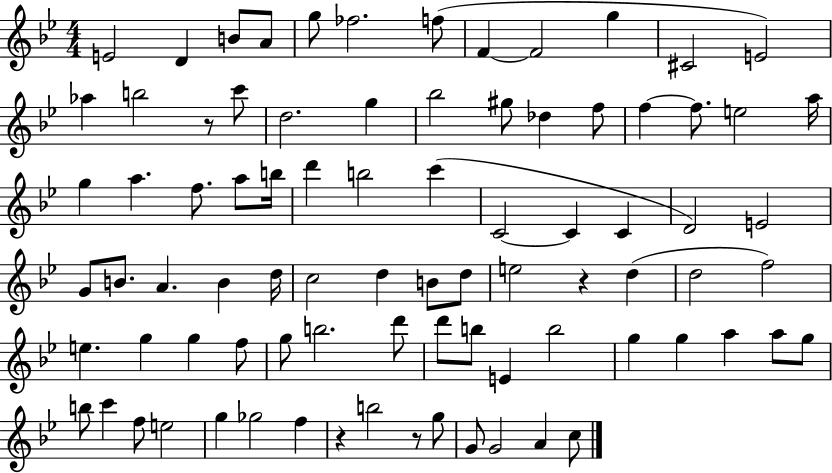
{
  \clef treble
  \numericTimeSignature
  \time 4/4
  \key bes \major
  e'2 d'4 b'8 a'8 | g''8 fes''2. f''8( | f'4~ f'2 g''4 | cis'2 e'2) | \break aes''4 b''2 r8 c'''8 | d''2. g''4 | bes''2 gis''8 des''4 f''8 | f''4~ f''8. e''2 a''16 | \break g''4 a''4. f''8. a''8 b''16 | d'''4 b''2 c'''4( | c'2~ c'4 c'4 | d'2) e'2 | \break g'8 b'8. a'4. b'4 d''16 | c''2 d''4 b'8 d''8 | e''2 r4 d''4( | d''2 f''2) | \break e''4. g''4 g''4 f''8 | g''8 b''2. d'''8 | d'''8 b''8 e'4 b''2 | g''4 g''4 a''4 a''8 g''8 | \break b''8 c'''4 f''8 e''2 | g''4 ges''2 f''4 | r4 b''2 r8 g''8 | g'8 g'2 a'4 c''8 | \break \bar "|."
}